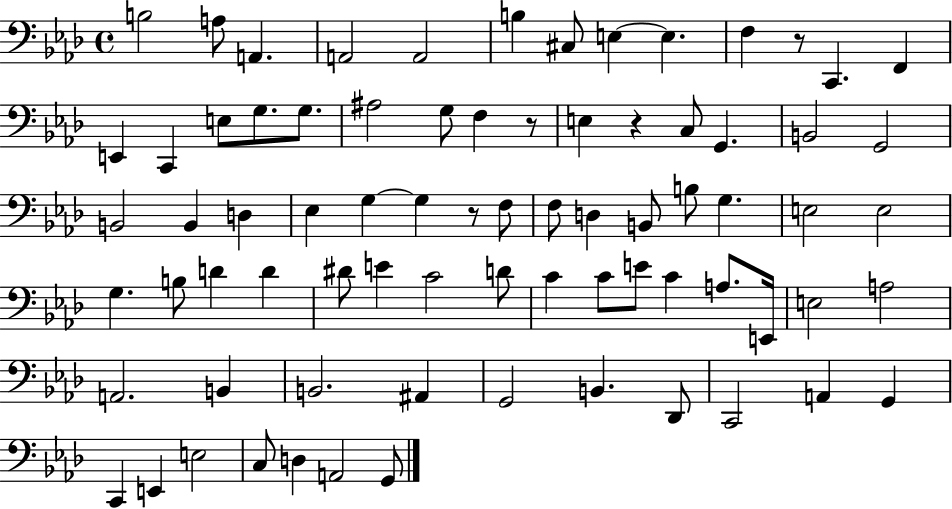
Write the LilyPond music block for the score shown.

{
  \clef bass
  \time 4/4
  \defaultTimeSignature
  \key aes \major
  b2 a8 a,4. | a,2 a,2 | b4 cis8 e4~ e4. | f4 r8 c,4. f,4 | \break e,4 c,4 e8 g8. g8. | ais2 g8 f4 r8 | e4 r4 c8 g,4. | b,2 g,2 | \break b,2 b,4 d4 | ees4 g4~ g4 r8 f8 | f8 d4 b,8 b8 g4. | e2 e2 | \break g4. b8 d'4 d'4 | dis'8 e'4 c'2 d'8 | c'4 c'8 e'8 c'4 a8. e,16 | e2 a2 | \break a,2. b,4 | b,2. ais,4 | g,2 b,4. des,8 | c,2 a,4 g,4 | \break c,4 e,4 e2 | c8 d4 a,2 g,8 | \bar "|."
}